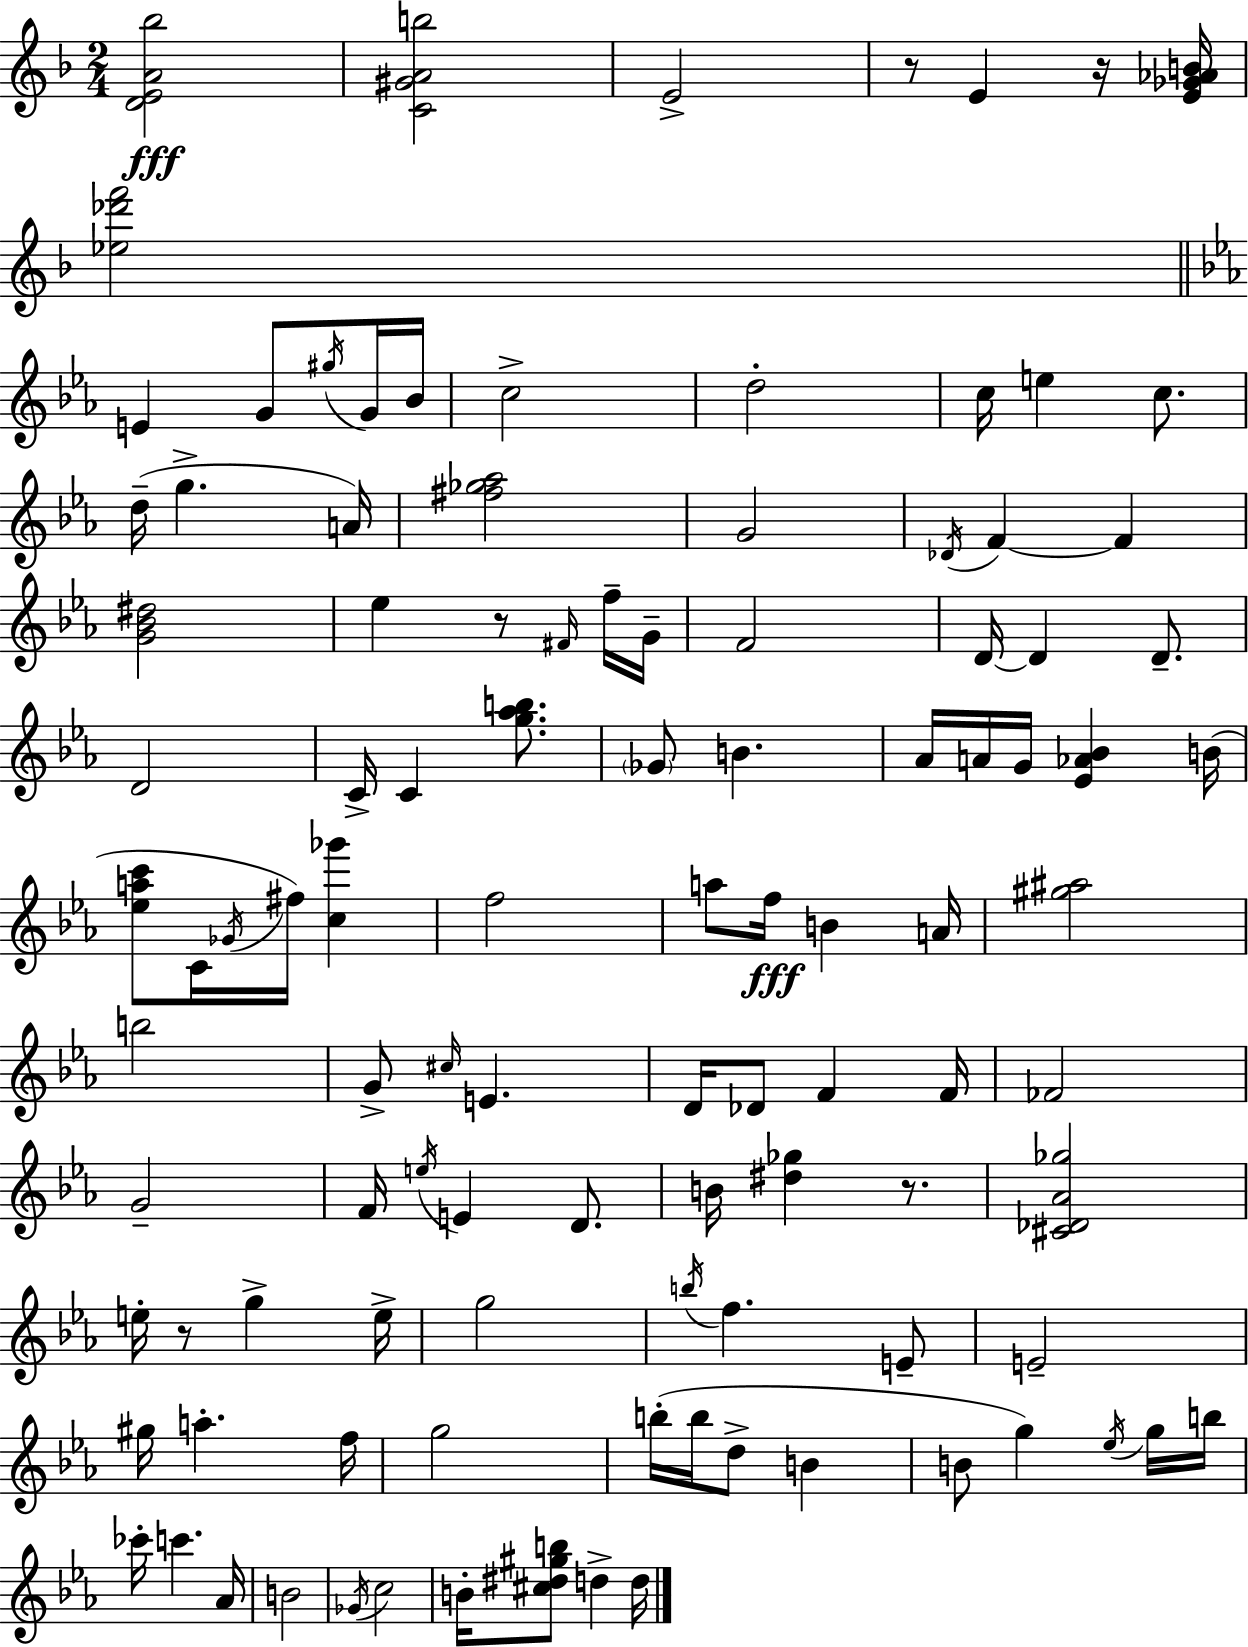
[D4,E4,A4,Bb5]/h [C4,G#4,A4,B5]/h E4/h R/e E4/q R/s [E4,Gb4,Ab4,B4]/s [Eb5,Db6,F6]/h E4/q G4/e {G#5/s} G4/s Bb4/s C5/h D5/h C5/s E5/q C5/e. D5/s G5/q. A4/s [F#5,Gb5,Ab5]/h G4/h {Db4/s} F4/q F4/q [G4,Bb4,D#5]/h Eb5/q R/e {F#4/s} F5/s G4/s F4/h D4/s D4/q D4/e. D4/h C4/s C4/q [G5,Ab5,B5]/e. Gb4/e B4/q. Ab4/s A4/s G4/s [Eb4,Ab4,Bb4]/q B4/s [Eb5,A5,C6]/e C4/s {Gb4/s} F#5/s [C5,Gb6]/q F5/h A5/e F5/s B4/q A4/s [G#5,A#5]/h B5/h G4/e {C#5/s} E4/q. D4/s Db4/e F4/q F4/s Fb4/h G4/h F4/s {E5/s} E4/q D4/e. B4/s [D#5,Gb5]/q R/e. [C#4,Db4,Ab4,Gb5]/h E5/s R/e G5/q E5/s G5/h {B5/s} F5/q. E4/e E4/h G#5/s A5/q. F5/s G5/h B5/s B5/s D5/e B4/q B4/e G5/q {Eb5/s} G5/s B5/s Cb6/s C6/q. Ab4/s B4/h {Gb4/s} C5/h B4/s [C#5,D#5,G#5,B5]/e D5/q D5/s